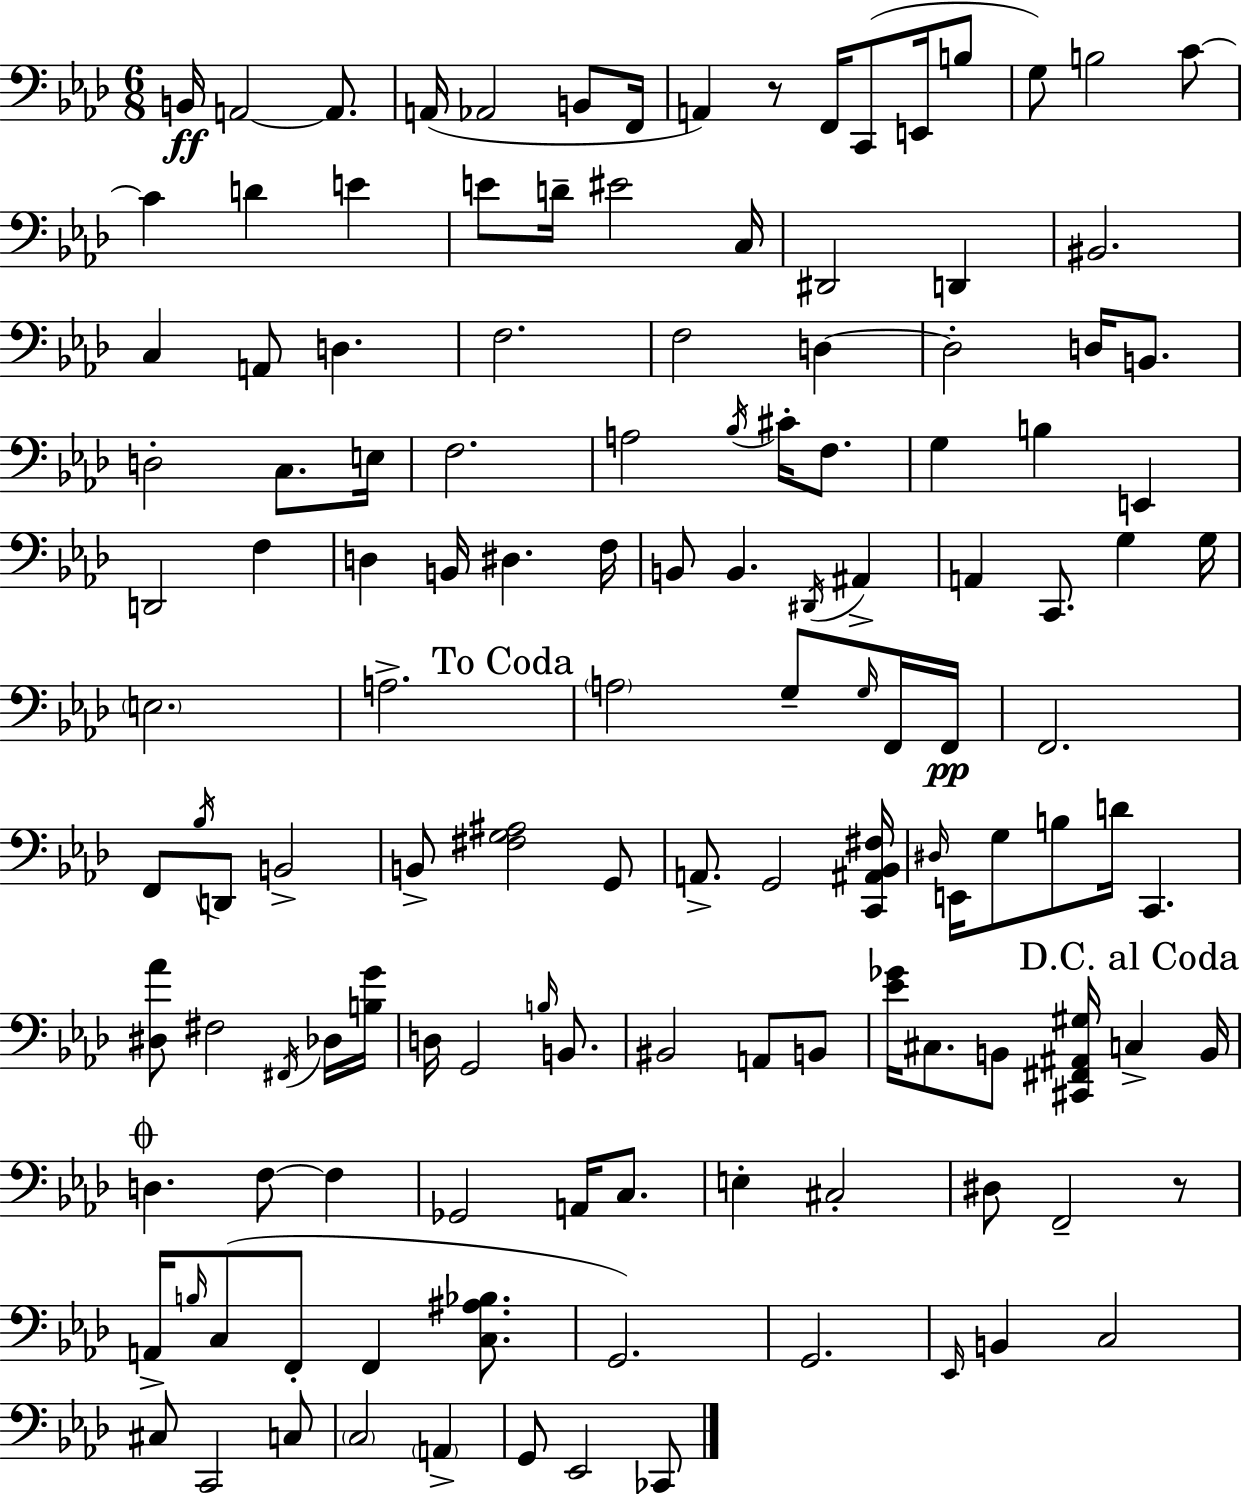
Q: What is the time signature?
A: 6/8